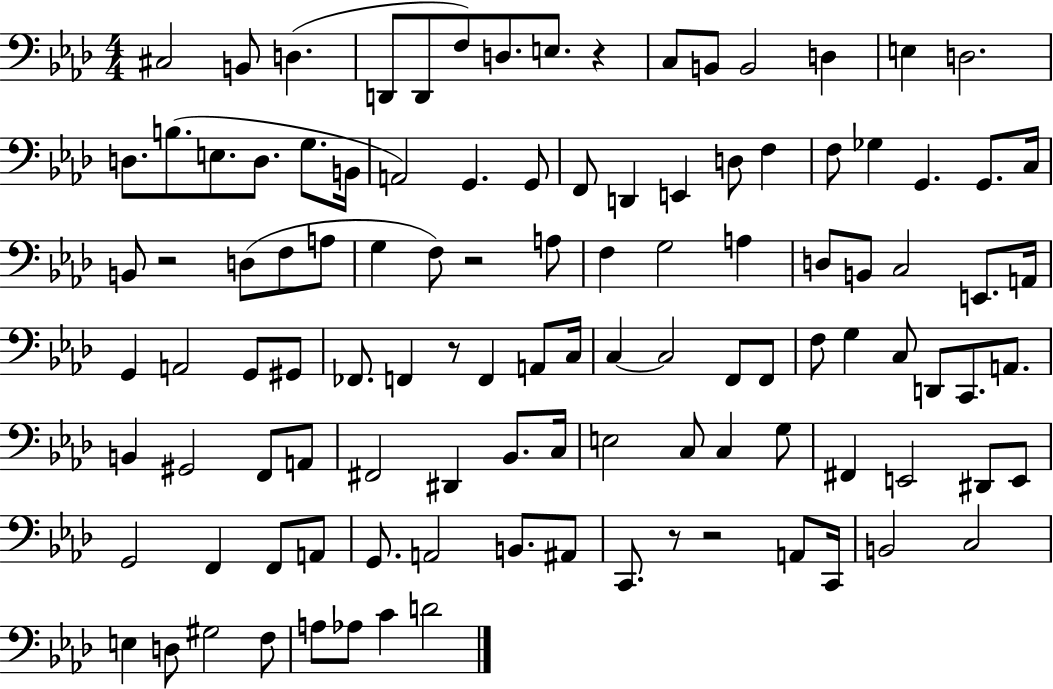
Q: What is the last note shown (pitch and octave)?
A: D4